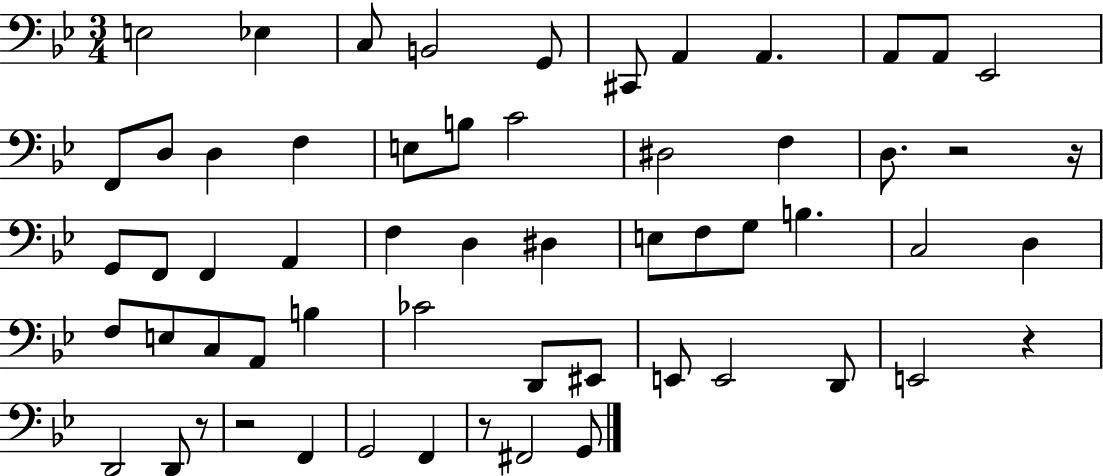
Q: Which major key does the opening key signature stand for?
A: Bb major